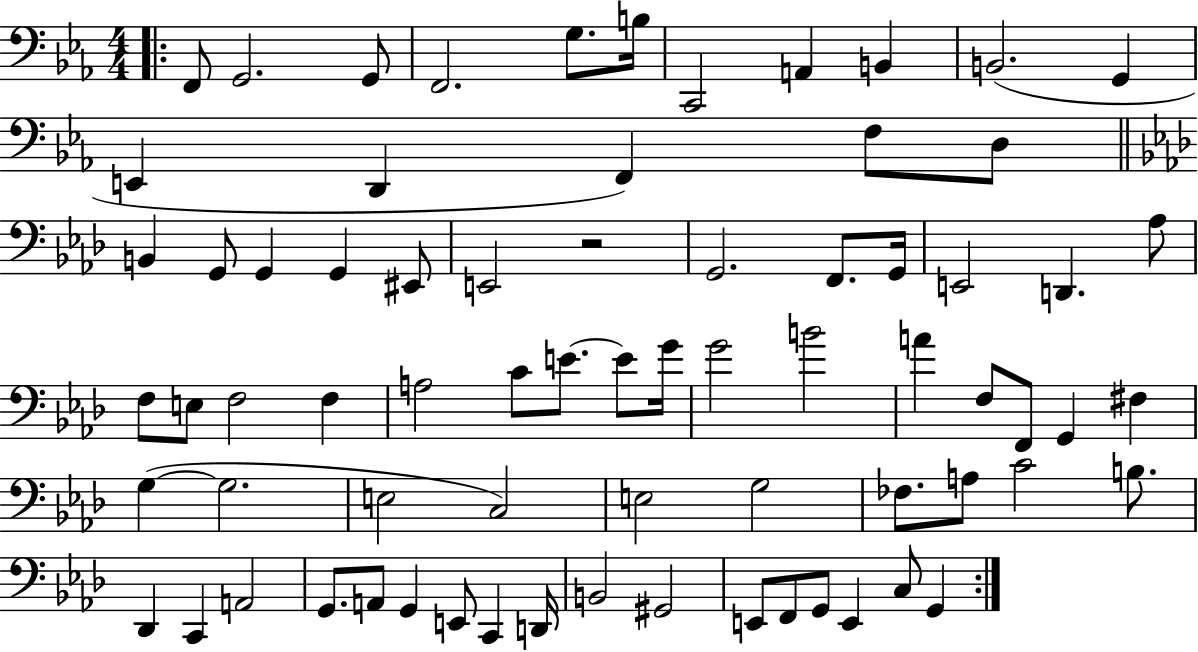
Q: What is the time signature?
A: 4/4